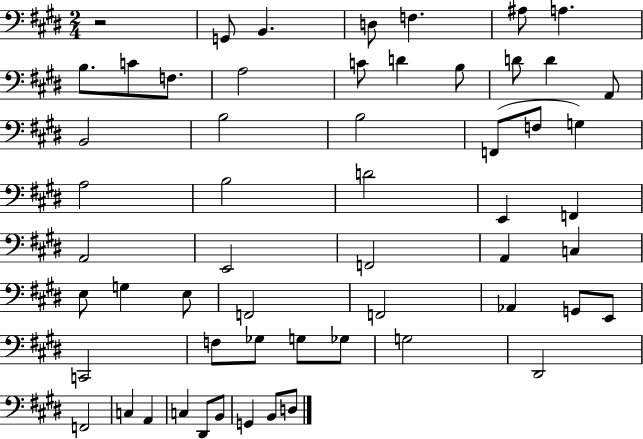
X:1
T:
M:2/4
L:1/8
K:E clef=bass
z4 | =G,, B,,3 | =D, =F,3 | ^A, =A,3 |
B,3/2 =C =F,3/2 | A,4 | =C =D2 B, | =D =D2 A,, |
B,,4 | B,4 | B,4 | (=F,, =F, =G,2) |
A,4 | B,4 | =D4 | E,,2 =F,,2 |
A,,4 | E,,4 | =F,,4 | A,,2 =C,2 |
E, =G,2 E, | =F,,4 | =F,,4 | _A,,2 =G,, E,, |
=C,,4 | =F, _G, =G, _G, | =G,4 | D,,4 |
=F,,4 | =C,2 A,,2 | =C,2 D,, B,, | =G,,2 B,, =D, |]